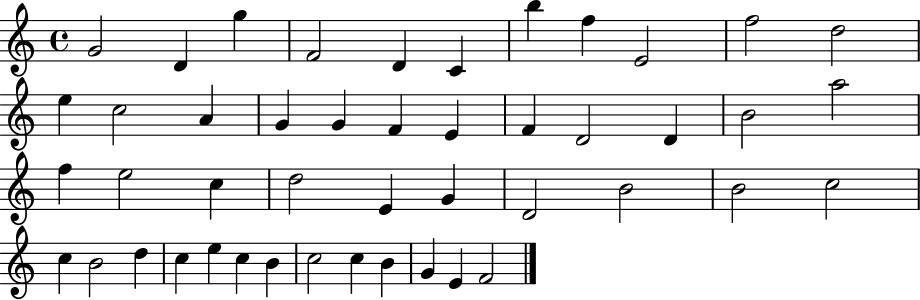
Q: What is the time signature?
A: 4/4